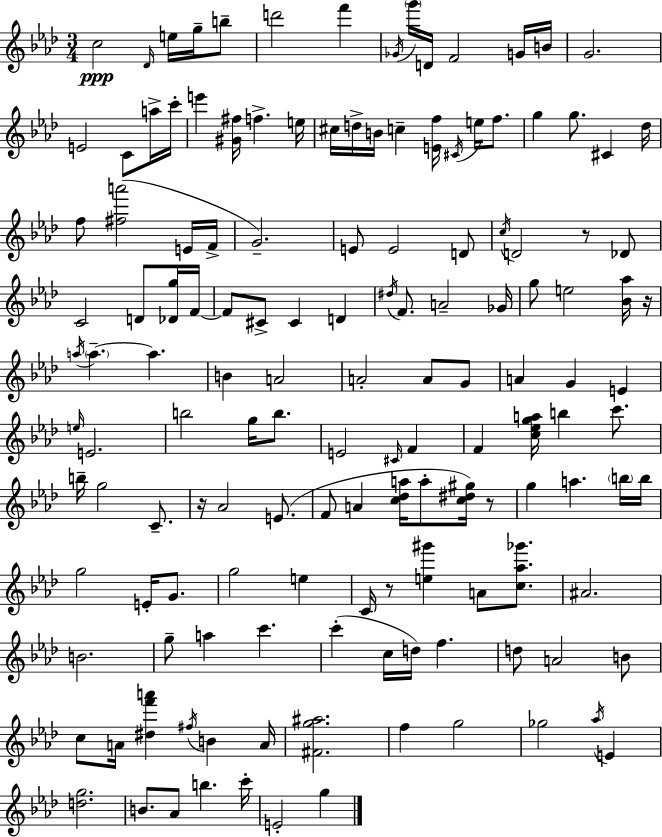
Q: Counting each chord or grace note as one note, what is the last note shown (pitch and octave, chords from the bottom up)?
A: G5